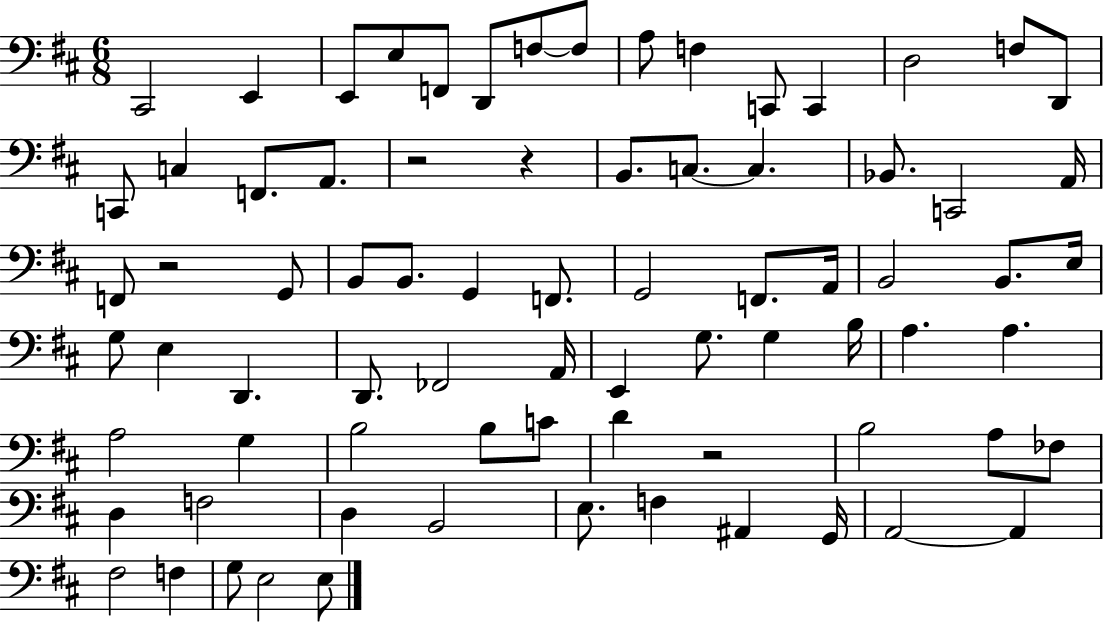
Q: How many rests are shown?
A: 4